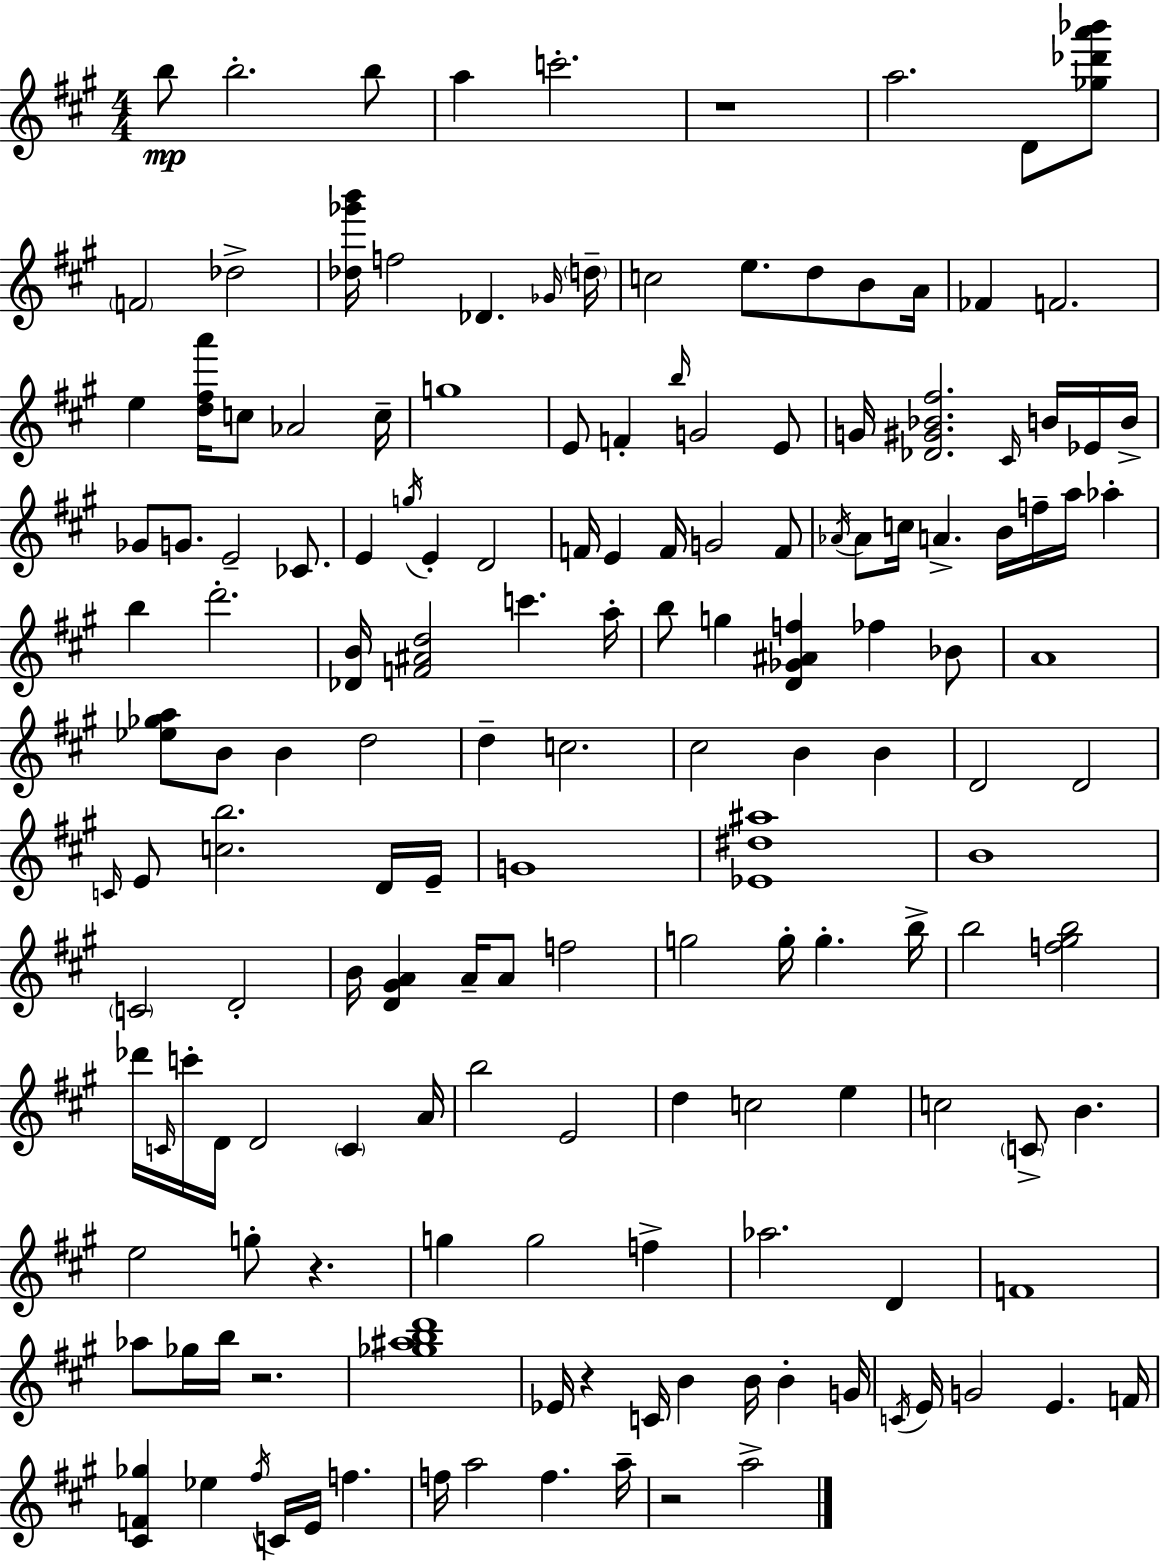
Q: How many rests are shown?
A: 5